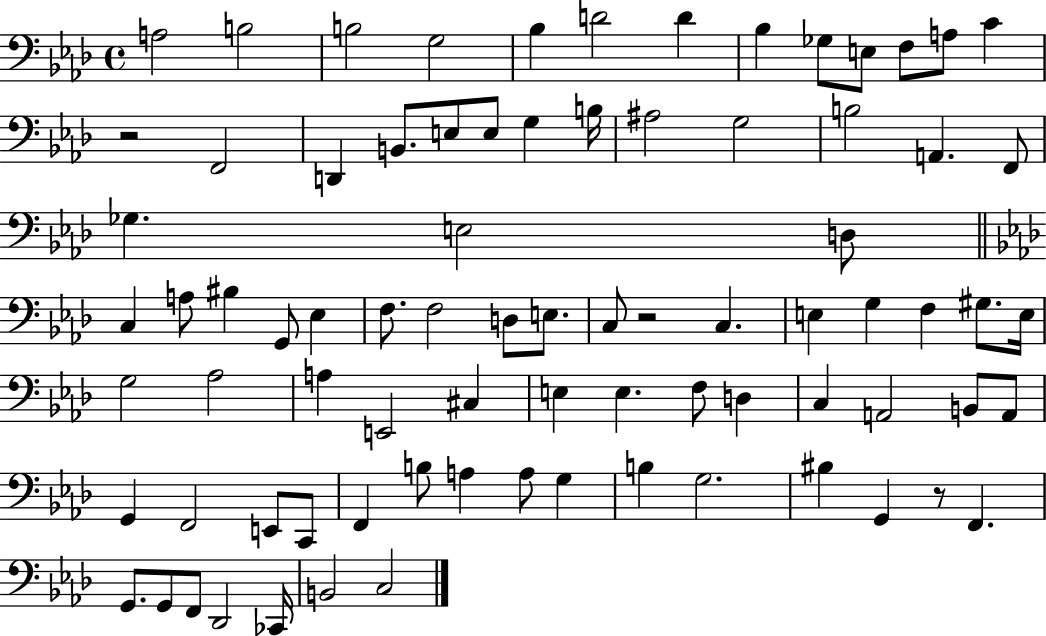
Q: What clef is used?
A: bass